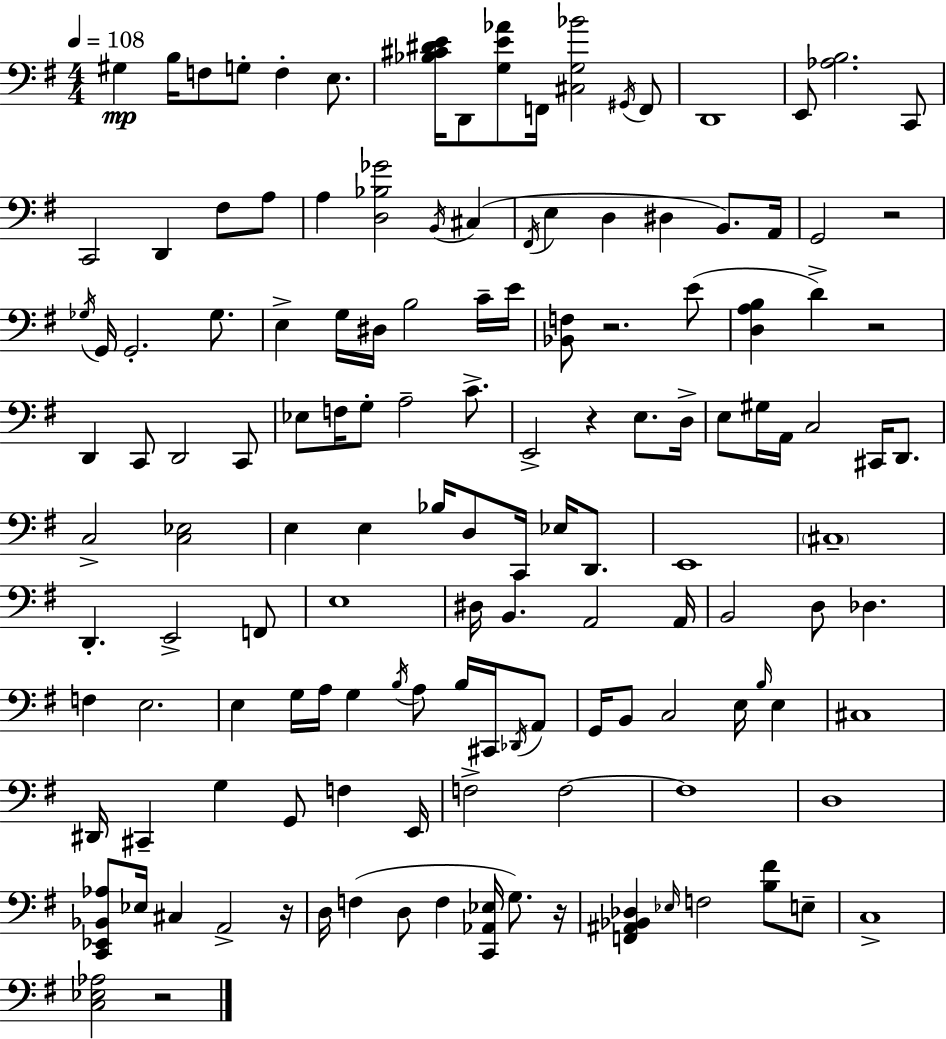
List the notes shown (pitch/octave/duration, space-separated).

G#3/q B3/s F3/e G3/e F3/q E3/e. [Bb3,C#4,D#4,E4]/s D2/e [G3,E4,Ab4]/e F2/s [C#3,G3,Bb4]/h {G#2/s} F2/e D2/w E2/e [Ab3,B3]/h. C2/e C2/h D2/q F#3/e A3/e A3/q [D3,Bb3,Gb4]/h {B2/s} C#3/q {F#2/s} E3/q D3/q D#3/q B2/e. A2/s G2/h R/h {Gb3/s} G2/s G2/h. Gb3/e. E3/q G3/s D#3/s B3/h C4/s E4/s [Bb2,F3]/e R/h. E4/e [D3,A3,B3]/q D4/q R/h D2/q C2/e D2/h C2/e Eb3/e F3/s G3/e A3/h C4/e. E2/h R/q E3/e. D3/s E3/e G#3/s A2/s C3/h C#2/s D2/e. C3/h [C3,Eb3]/h E3/q E3/q Bb3/s D3/e C2/s Eb3/s D2/e. E2/w C#3/w D2/q. E2/h F2/e E3/w D#3/s B2/q. A2/h A2/s B2/h D3/e Db3/q. F3/q E3/h. E3/q G3/s A3/s G3/q {B3/s} A3/e B3/s C#2/s {Db2/s} A2/e G2/s B2/e C3/h E3/s {B3/s} E3/q C#3/w D#2/s C#2/q G3/q G2/e F3/q E2/s F3/h F3/h F3/w D3/w [C2,Eb2,Bb2,Ab3]/e Eb3/s C#3/q A2/h R/s D3/s F3/q D3/e F3/q [C2,Ab2,Eb3]/s G3/e. R/s [F2,A#2,Bb2,Db3]/q {Eb3/s} F3/h [B3,F#4]/e E3/e C3/w [C3,Eb3,Ab3]/h R/h